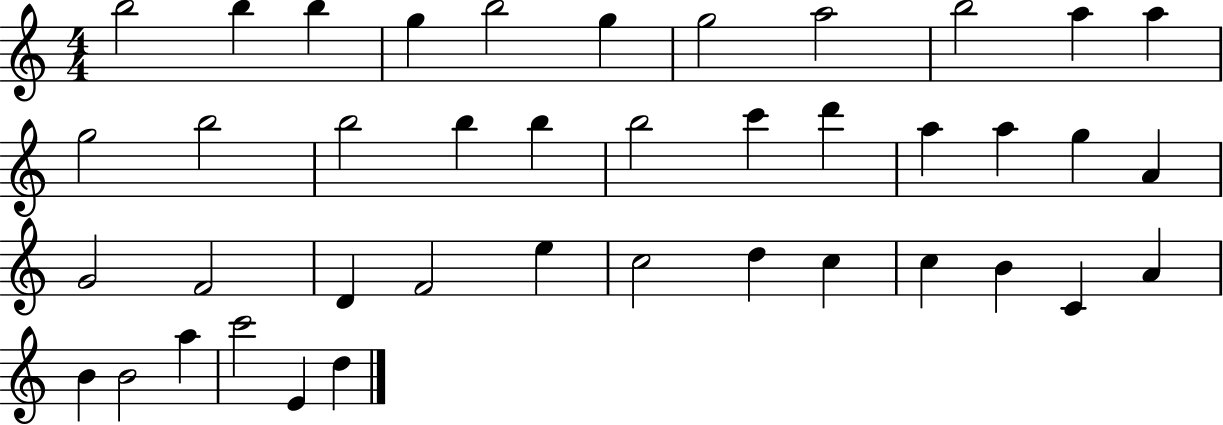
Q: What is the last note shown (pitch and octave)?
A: D5